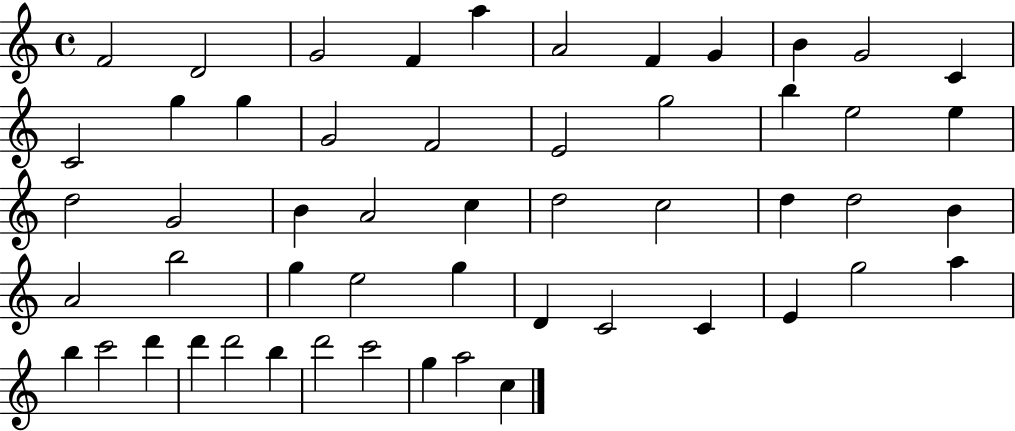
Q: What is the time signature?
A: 4/4